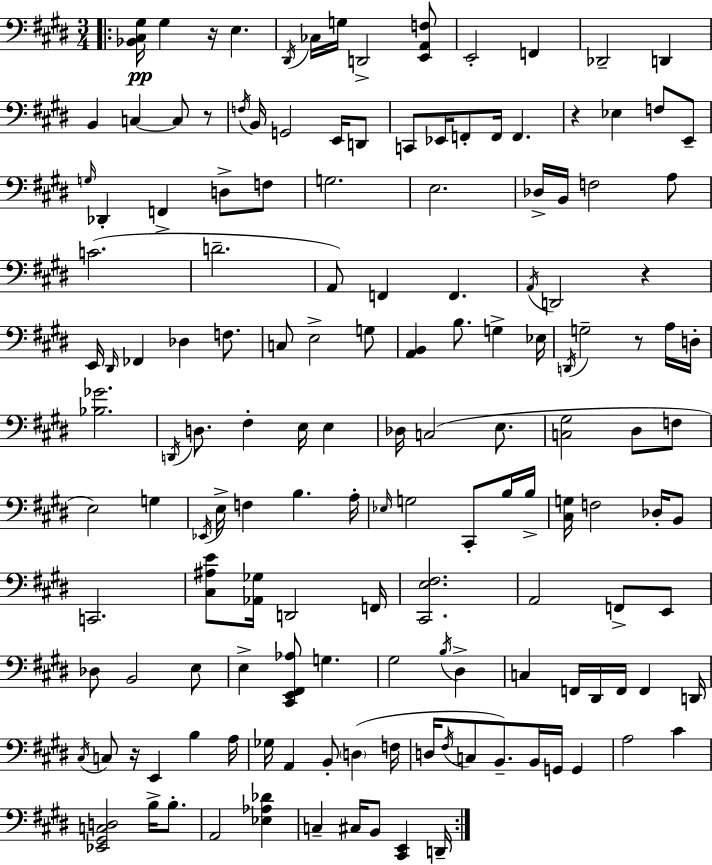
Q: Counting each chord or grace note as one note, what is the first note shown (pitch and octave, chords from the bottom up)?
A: [Bb2,C#3,G#3]